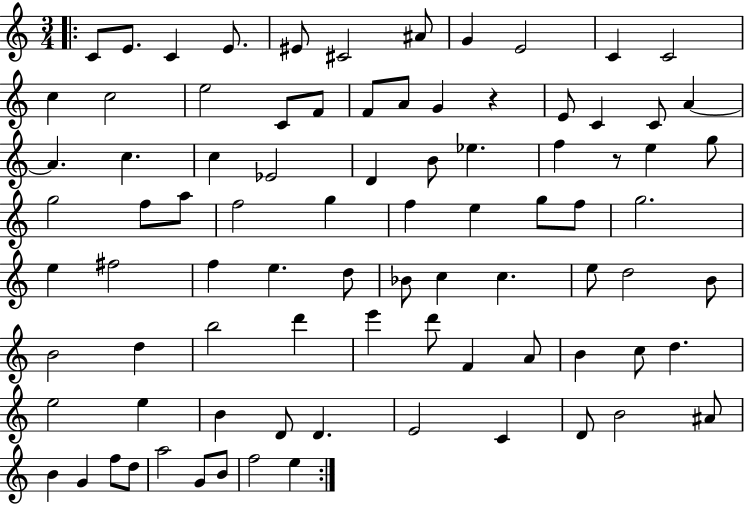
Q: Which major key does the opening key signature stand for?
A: C major